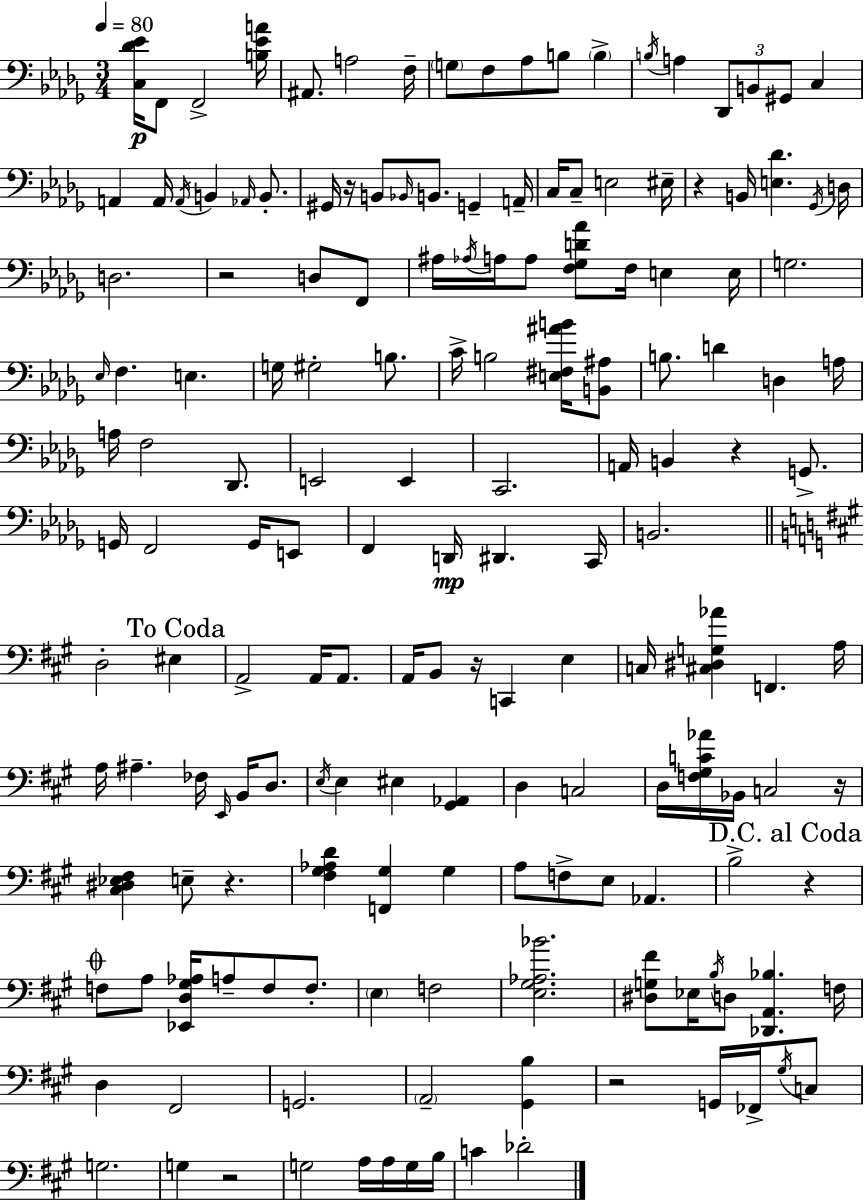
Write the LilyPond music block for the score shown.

{
  \clef bass
  \numericTimeSignature
  \time 3/4
  \key bes \minor
  \tempo 4 = 80
  <c des' ees'>16\p f,8 f,2-> <b ees' a'>16 | ais,8. a2 f16-- | \parenthesize g8 f8 aes8 b8 \parenthesize b4-> | \acciaccatura { b16 } a4 \tuplet 3/2 { des,8 b,8 gis,8 } c4 | \break a,4 a,16 \acciaccatura { a,16 } b,4 \grace { aes,16 } b,8.-. | gis,16 r16 b,8 \grace { bes,16 } b,8. g,4-- a,16-- | c16 c8-- e2 eis16-- | r4 b,16 <e des'>4. \acciaccatura { ges,16 } d16 | \break d2. | r2 d8 f,8 | ais16 \acciaccatura { aes16 } a16 a8 <f ges d' aes'>8 f16 e4 e16 | g2. | \break \grace { ees16 } f4. e4. | g16 gis2-. b8. | c'16-> b2 <e fis ais' b'>16 <b, ais>8 | b8. d'4 d4 a16 | \break a16 f2 des,8. | e,2 e,4 | c,2. | a,16 b,4 r4 g,8.-> | \break g,16 f,2 g,16 e,8 | f,4 d,16\mp dis,4. c,16 | b,2. | \bar "||" \break \key a \major d2-. eis4 | \once \override Score.RehearsalMark.break-visibility = #begin-of-line-invisible \once \override Score.RehearsalMark.self-alignment-X = #RIGHT \mark "To Coda" a,2-> a,16 a,8. | a,16 b,8 r16 c,4 e4 | c16 <cis dis g aes'>4 f,4. a16 | \break a16 ais4.-- fes16 \grace { e,16 } b,16 d8. | \acciaccatura { e16 } e4 eis4 <gis, aes,>4 | d4 c2 | d16 <f gis c' aes'>16 bes,16 c2 r16 | \break <cis dis ees fis>4 e8-- r4. | <fis gis aes d'>4 <f, gis>4 gis4 | a8 f8-> e8 aes,4. | b2-> r4 | \break \once \override Score.RehearsalMark.break-visibility = #begin-of-line-invisible \once \override Score.RehearsalMark.self-alignment-X = #RIGHT \mark "D.C. al Coda" <>^\markup { \musicglyph "scripts.coda" } f8 a8 <ees, d gis aes>16 a8-- f8 f8.-. | \parenthesize e4 f2 | <e gis aes bes'>2. | <dis g fis'>8 ees16 \acciaccatura { b16 } d8 <des, a, bes>4. f16 | \break d4 fis,2 | g,2. | \parenthesize a,2-- <gis, b>4 | r2 g,16 fes,16-> \acciaccatura { gis16 } c8 | \break g2. | g4 r2 | g2 a16 a16 g16 b16 | c'4 des'2-. | \break \bar "|."
}